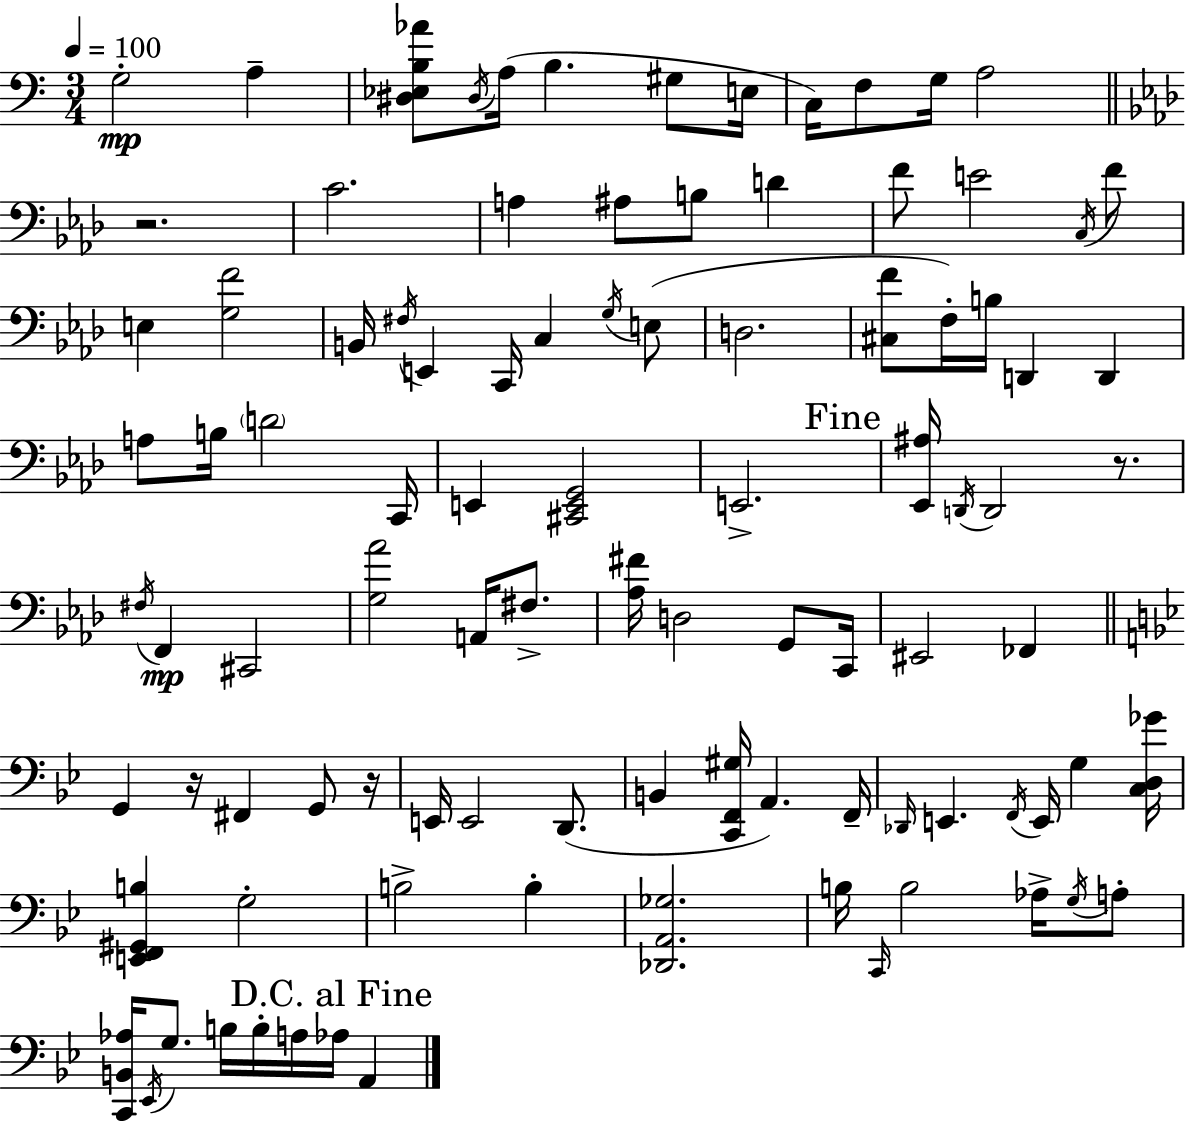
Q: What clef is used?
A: bass